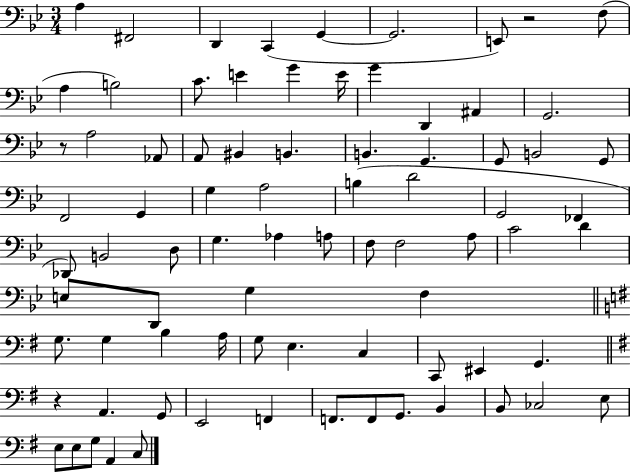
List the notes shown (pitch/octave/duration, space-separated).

A3/q F#2/h D2/q C2/q G2/q G2/h. E2/e R/h F3/e A3/q B3/h C4/e. E4/q G4/q E4/s G4/q D2/q A#2/q G2/h. R/e A3/h Ab2/e A2/e B#2/q B2/q. B2/q. G2/q. G2/e B2/h G2/e F2/h G2/q G3/q A3/h B3/q D4/h G2/h Fb2/q Db2/e B2/h D3/e G3/q. Ab3/q A3/e F3/e F3/h A3/e C4/h D4/q E3/e D2/e G3/q F3/q G3/e. G3/q B3/q A3/s G3/e E3/q. C3/q C2/e E#2/q G2/q. R/q A2/q. G2/e E2/h F2/q F2/e. F2/e G2/e. B2/q B2/e Cb3/h E3/e E3/e E3/e G3/e A2/q C3/e